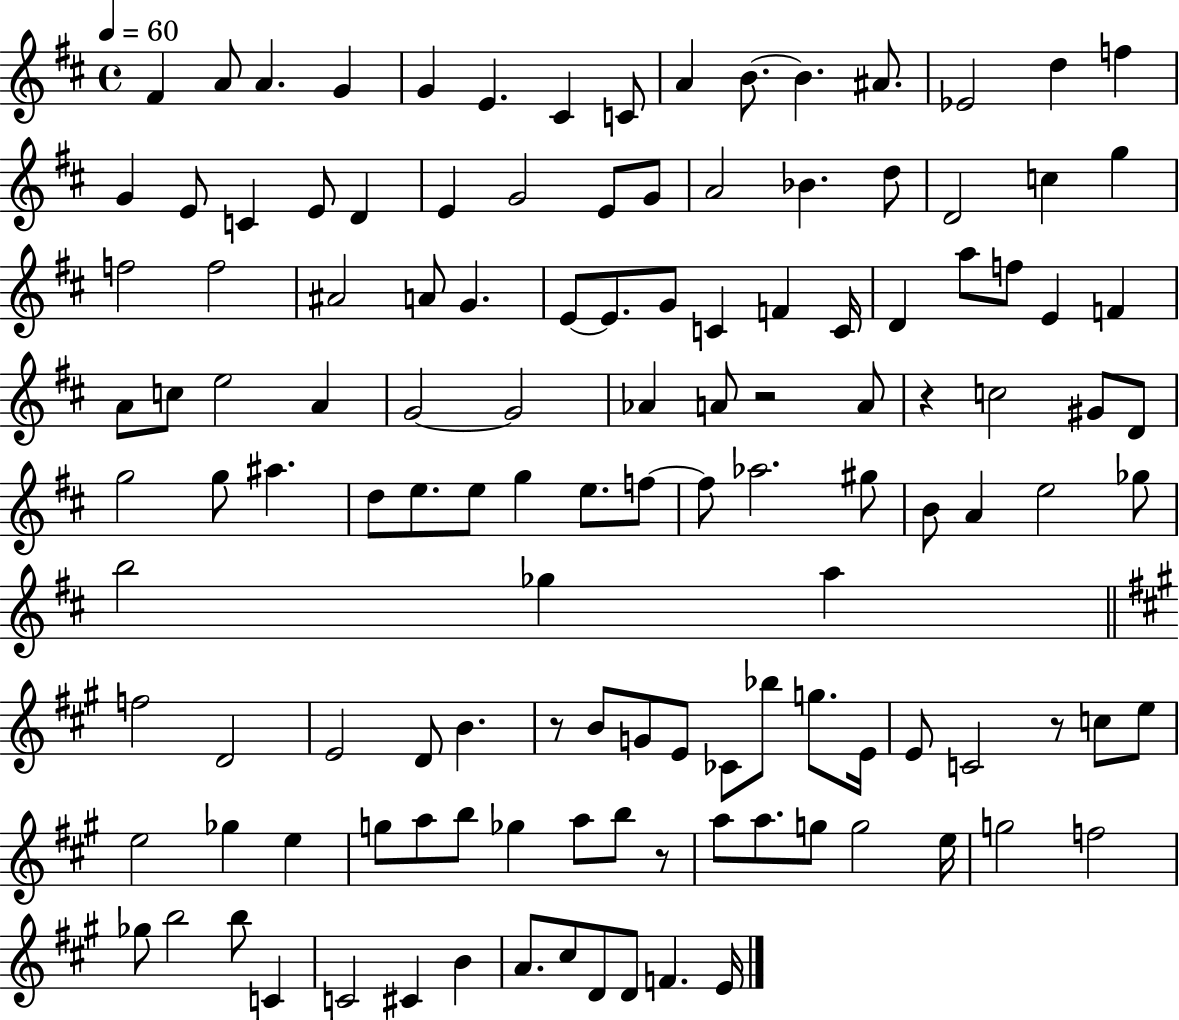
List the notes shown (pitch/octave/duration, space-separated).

F#4/q A4/e A4/q. G4/q G4/q E4/q. C#4/q C4/e A4/q B4/e. B4/q. A#4/e. Eb4/h D5/q F5/q G4/q E4/e C4/q E4/e D4/q E4/q G4/h E4/e G4/e A4/h Bb4/q. D5/e D4/h C5/q G5/q F5/h F5/h A#4/h A4/e G4/q. E4/e E4/e. G4/e C4/q F4/q C4/s D4/q A5/e F5/e E4/q F4/q A4/e C5/e E5/h A4/q G4/h G4/h Ab4/q A4/e R/h A4/e R/q C5/h G#4/e D4/e G5/h G5/e A#5/q. D5/e E5/e. E5/e G5/q E5/e. F5/e F5/e Ab5/h. G#5/e B4/e A4/q E5/h Gb5/e B5/h Gb5/q A5/q F5/h D4/h E4/h D4/e B4/q. R/e B4/e G4/e E4/e Cb4/e Bb5/e G5/e. E4/s E4/e C4/h R/e C5/e E5/e E5/h Gb5/q E5/q G5/e A5/e B5/e Gb5/q A5/e B5/e R/e A5/e A5/e. G5/e G5/h E5/s G5/h F5/h Gb5/e B5/h B5/e C4/q C4/h C#4/q B4/q A4/e. C#5/e D4/e D4/e F4/q. E4/s